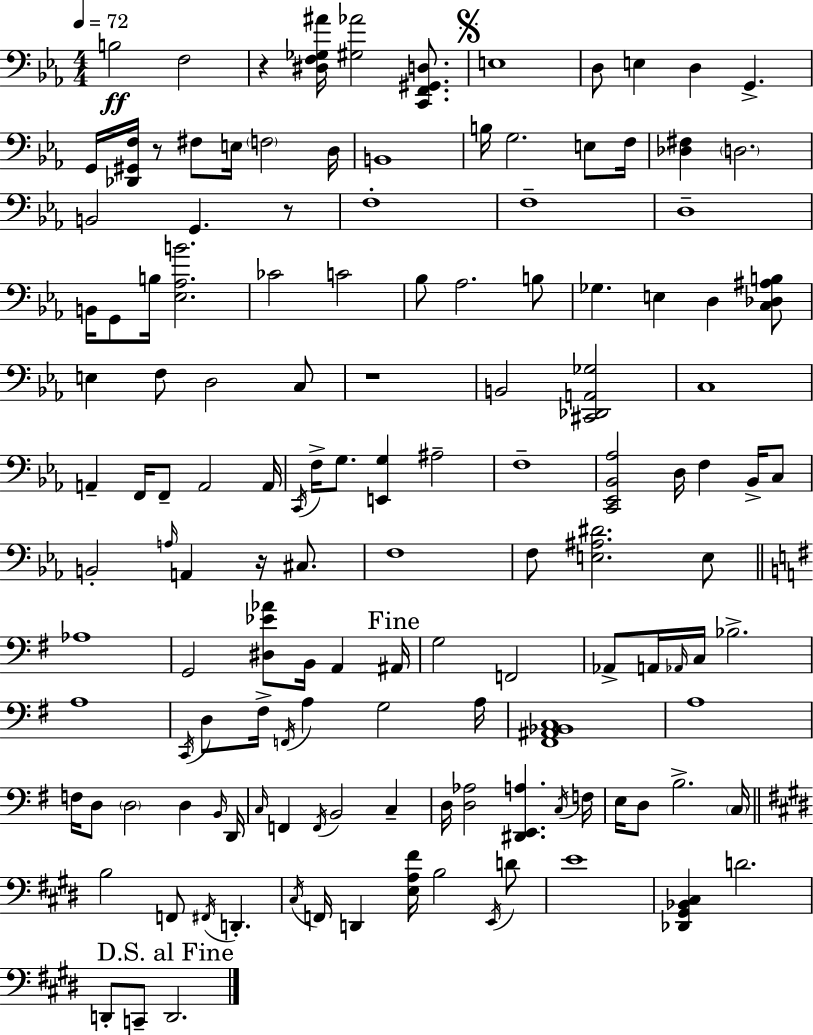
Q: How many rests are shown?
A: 5